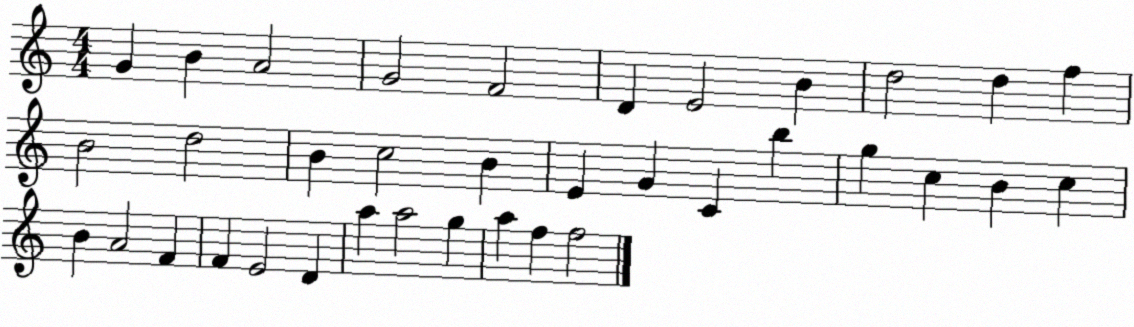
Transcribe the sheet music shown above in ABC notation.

X:1
T:
M:4/4
L:1/8
K:C
G2 B2 A4 | G4 F4 | D2 E4 B2 | d4 d2 f2 |
B4 d4 | B2 c4 B2 | E2 G2 C2 b2 | g2 c2 B2 c2 |
B2 A4 F2 | F2 E4 D2 | a2 a4 g2 | a2 f2 f4 |]